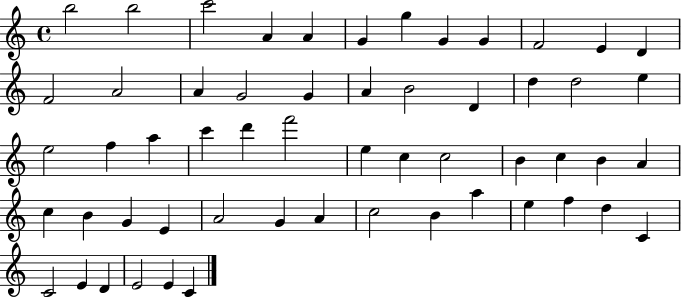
{
  \clef treble
  \time 4/4
  \defaultTimeSignature
  \key c \major
  b''2 b''2 | c'''2 a'4 a'4 | g'4 g''4 g'4 g'4 | f'2 e'4 d'4 | \break f'2 a'2 | a'4 g'2 g'4 | a'4 b'2 d'4 | d''4 d''2 e''4 | \break e''2 f''4 a''4 | c'''4 d'''4 f'''2 | e''4 c''4 c''2 | b'4 c''4 b'4 a'4 | \break c''4 b'4 g'4 e'4 | a'2 g'4 a'4 | c''2 b'4 a''4 | e''4 f''4 d''4 c'4 | \break c'2 e'4 d'4 | e'2 e'4 c'4 | \bar "|."
}